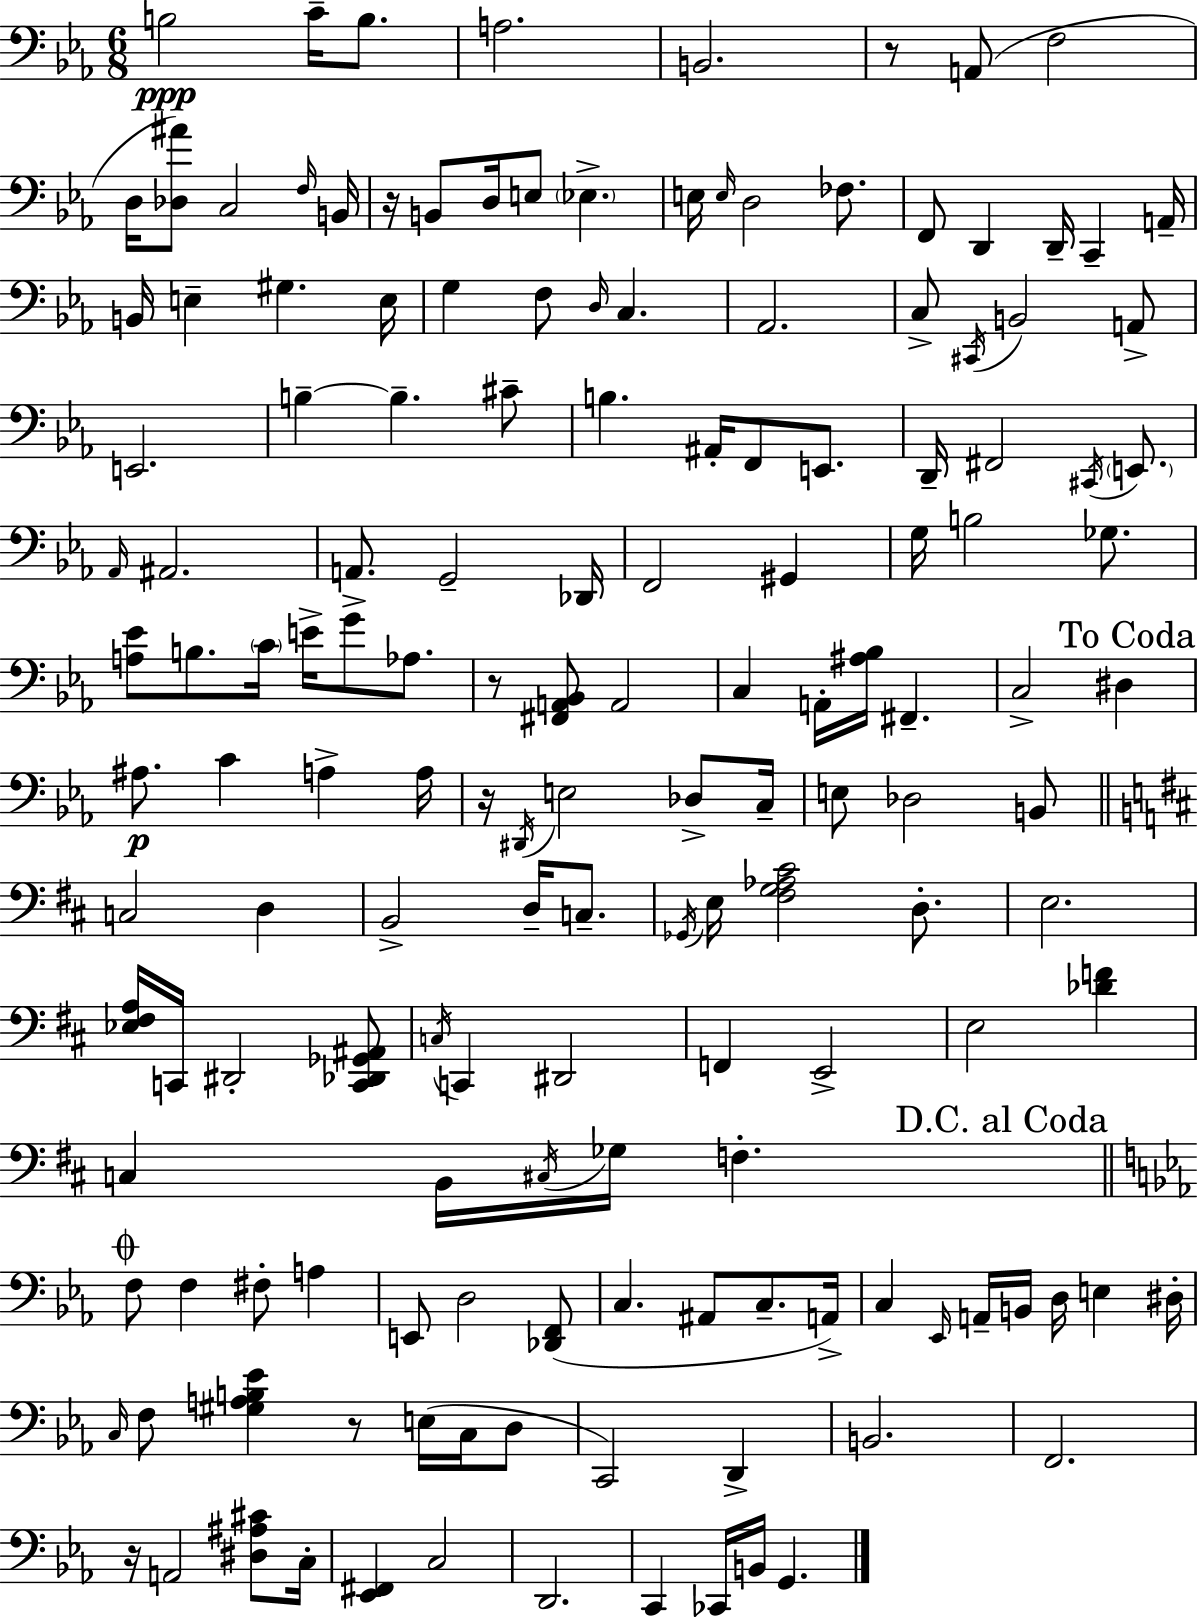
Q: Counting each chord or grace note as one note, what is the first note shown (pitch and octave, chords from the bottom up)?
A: B3